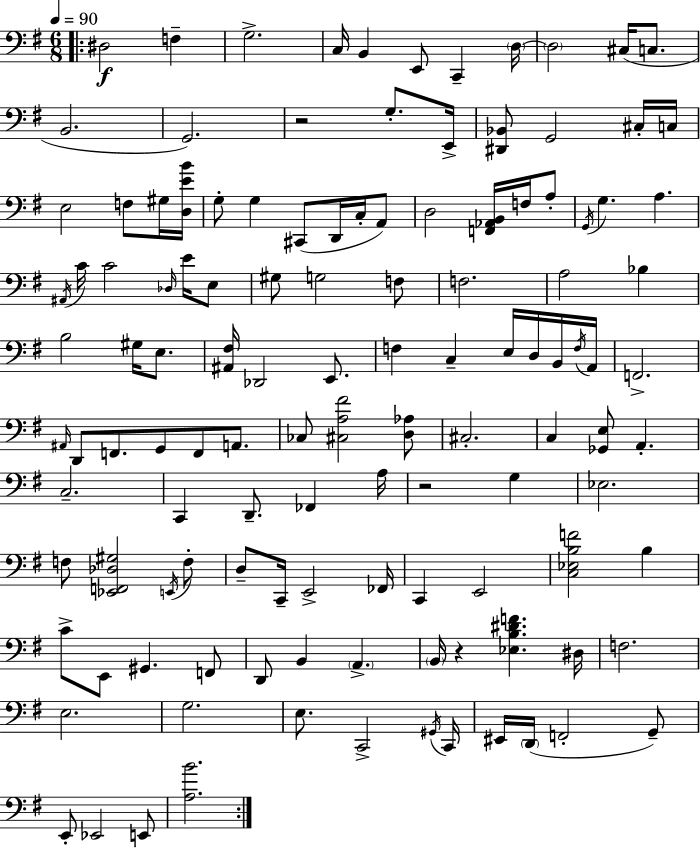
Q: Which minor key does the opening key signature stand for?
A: E minor